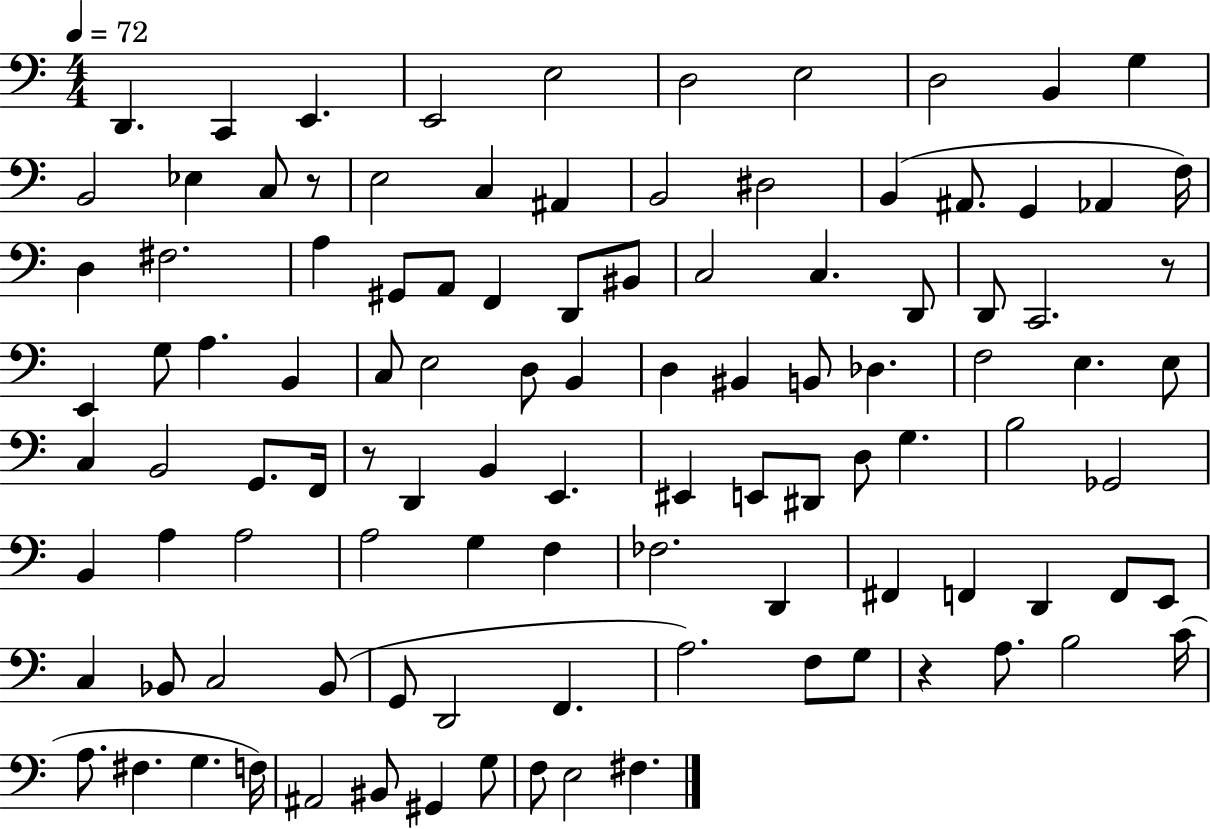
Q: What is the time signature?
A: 4/4